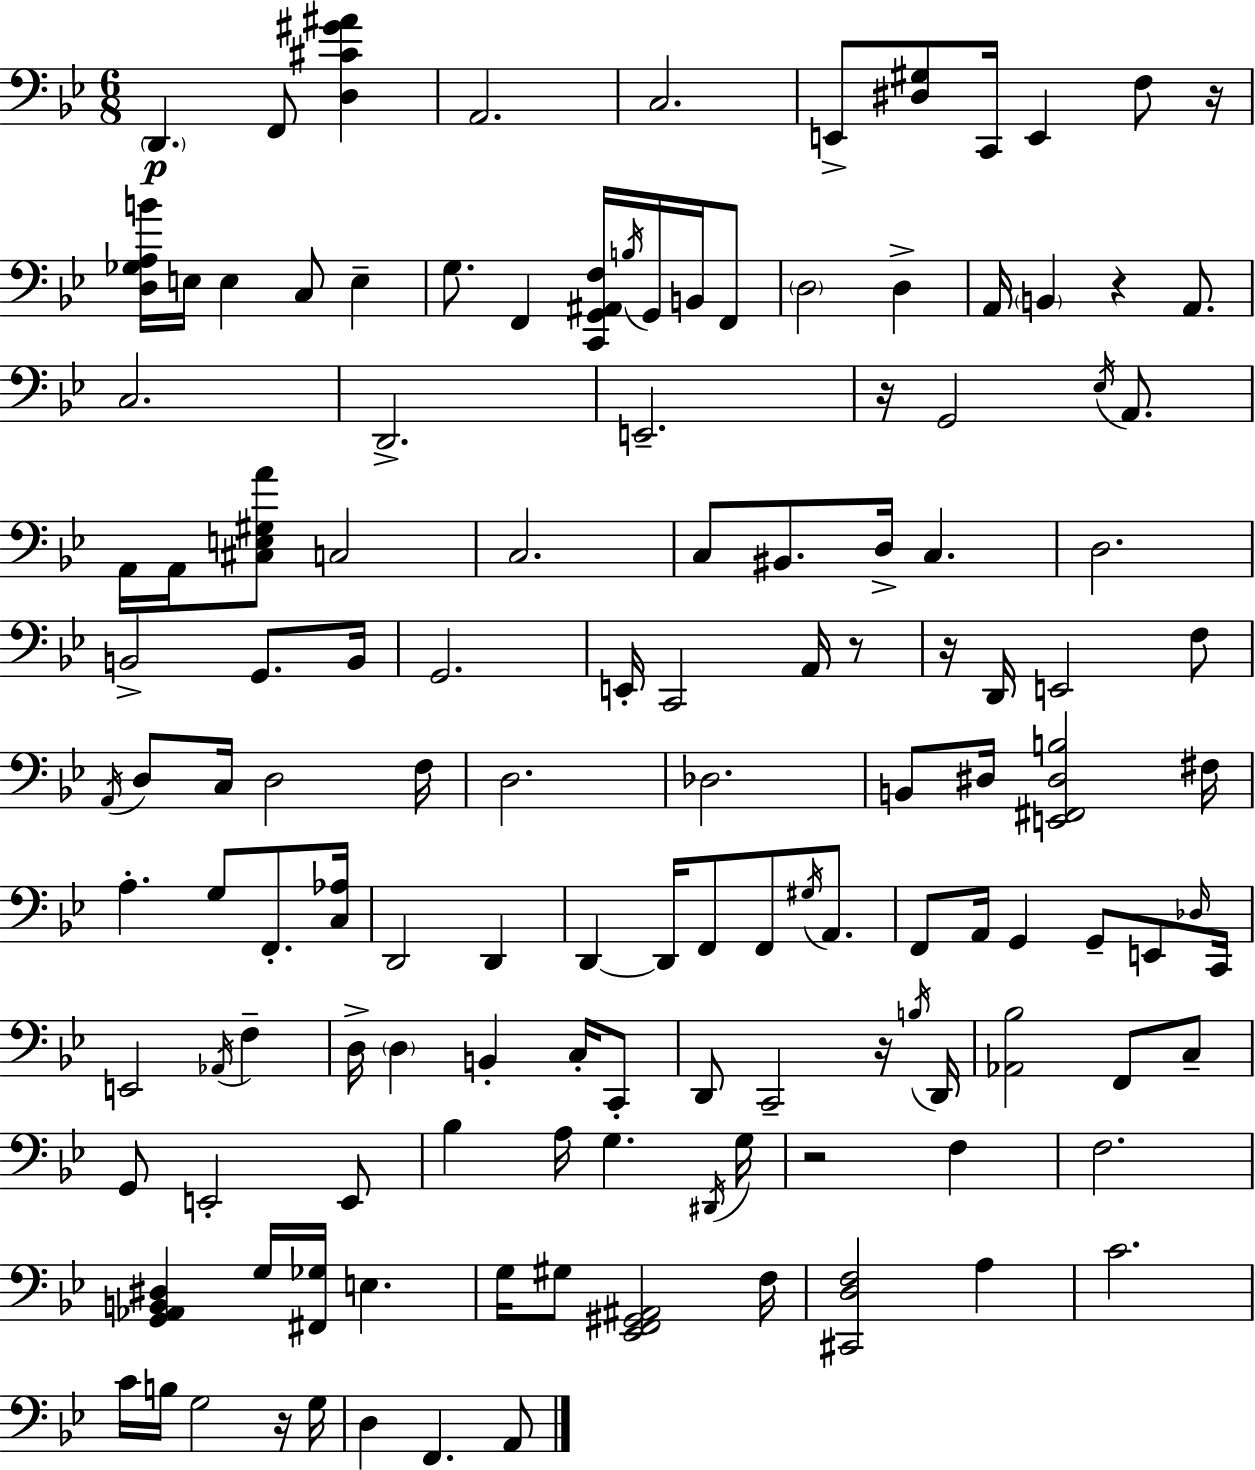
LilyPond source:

{
  \clef bass
  \numericTimeSignature
  \time 6/8
  \key g \minor
  \parenthesize d,4.\p f,8 <d cis' gis' ais'>4 | a,2. | c2. | e,8-> <dis gis>8 c,16 e,4 f8 r16 | \break <d ges a b'>16 e16 e4 c8 e4-- | g8. f,4 <c, g, ais, f>16 \acciaccatura { b16 } g,16 b,16 f,8 | \parenthesize d2 d4-> | a,16 \parenthesize b,4 r4 a,8. | \break c2. | d,2.-> | e,2.-- | r16 g,2 \acciaccatura { ees16 } a,8. | \break a,16 a,16 <cis e gis a'>8 c2 | c2. | c8 bis,8. d16-> c4. | d2. | \break b,2-> g,8. b,16 | g,2. | e,16-. c,2 a,16 r8 | r16 d,16 e,2 f8 | \break \acciaccatura { a,16 } d8 c16 d2 f16 | d2. | des2. | b,8 dis16 <e, fis, dis b>2 fis16 | \break a4.-. g8 f,8.-. <c aes>16 | d,2 d,4 | d,4~ d,16 f,8 f,8 \acciaccatura { gis16 } a,8. | f,8 a,16 g,4 g,8-- e,8 \grace { des16 } c,16 | \break e,2 \acciaccatura { aes,16 } f4-- | d16-> \parenthesize d4 b,4-. c16-. c,8-. | d,8 c,2-- r16 \acciaccatura { b16 } d,16 | <aes, bes>2 f,8 c8-- | \break g,8 e,2-. e,8 | bes4 a16 g4. \acciaccatura { dis,16 } g16 | r2 f4 | f2. | \break <g, aes, b, dis>4 g16 <fis, ges>16 e4. | g16 gis8 <ees, f, gis, ais,>2 f16 | <cis, d f>2 a4 | c'2. | \break c'16 b16 g2 r16 g16 | d4 f,4. a,8 | \bar "|."
}